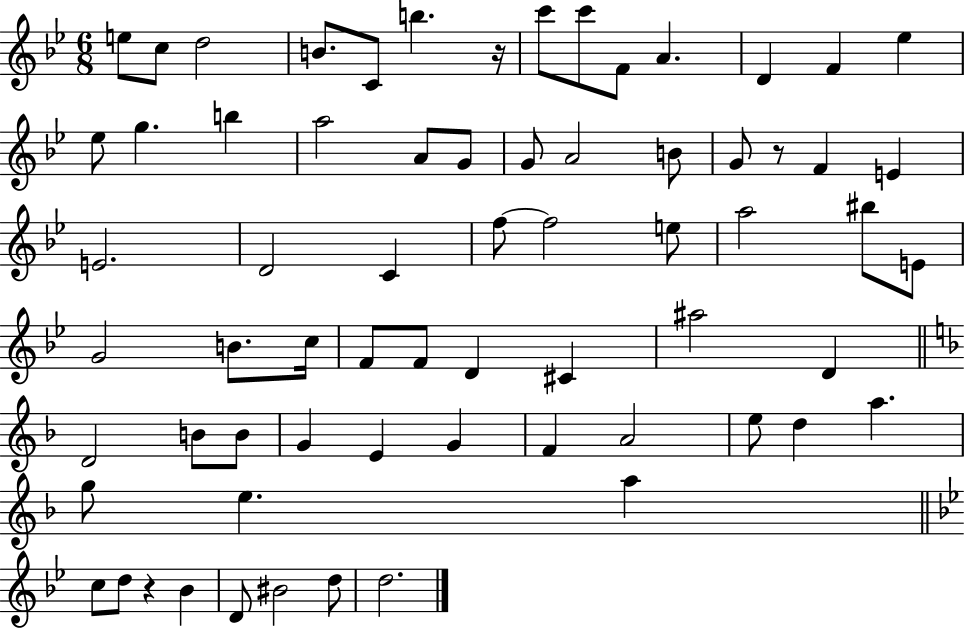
{
  \clef treble
  \numericTimeSignature
  \time 6/8
  \key bes \major
  e''8 c''8 d''2 | b'8. c'8 b''4. r16 | c'''8 c'''8 f'8 a'4. | d'4 f'4 ees''4 | \break ees''8 g''4. b''4 | a''2 a'8 g'8 | g'8 a'2 b'8 | g'8 r8 f'4 e'4 | \break e'2. | d'2 c'4 | f''8~ f''2 e''8 | a''2 bis''8 e'8 | \break g'2 b'8. c''16 | f'8 f'8 d'4 cis'4 | ais''2 d'4 | \bar "||" \break \key d \minor d'2 b'8 b'8 | g'4 e'4 g'4 | f'4 a'2 | e''8 d''4 a''4. | \break g''8 e''4. a''4 | \bar "||" \break \key g \minor c''8 d''8 r4 bes'4 | d'8 bis'2 d''8 | d''2. | \bar "|."
}